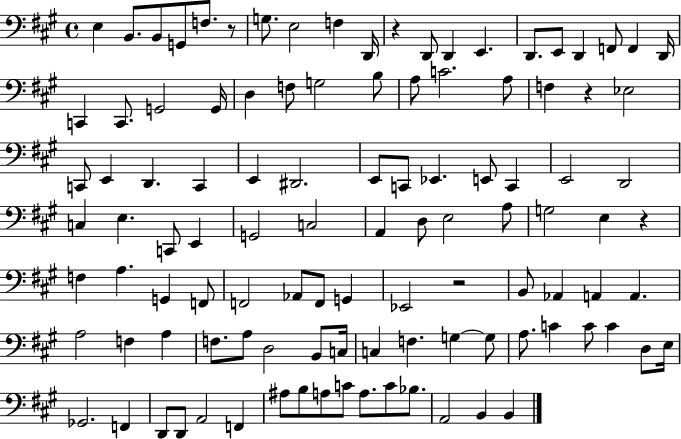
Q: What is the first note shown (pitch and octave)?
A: E3